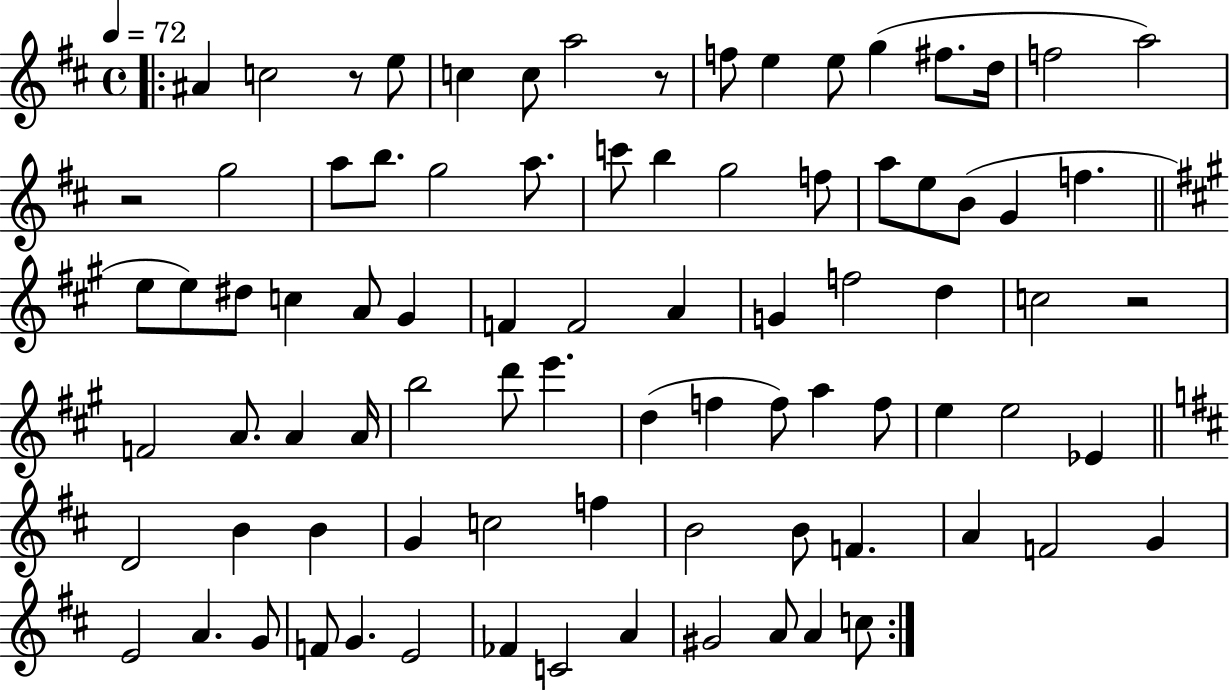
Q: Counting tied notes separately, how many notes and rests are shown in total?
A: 85